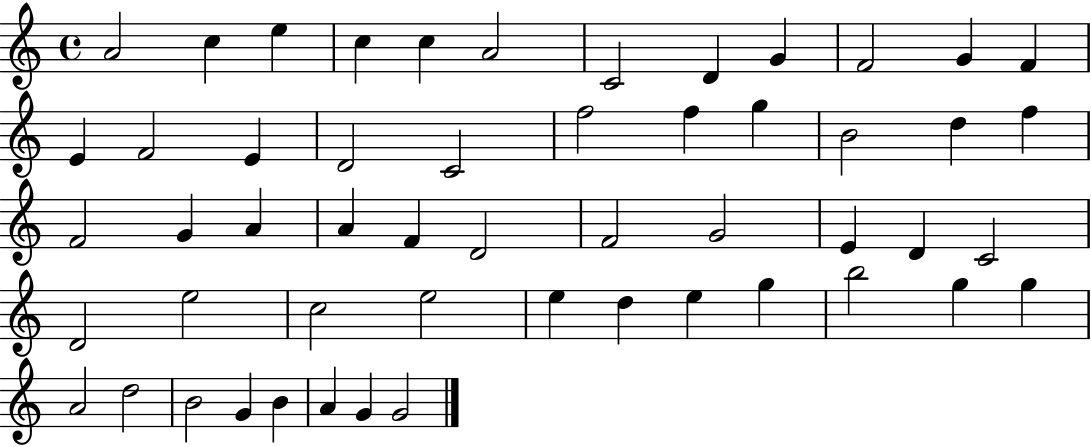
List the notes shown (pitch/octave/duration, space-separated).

A4/h C5/q E5/q C5/q C5/q A4/h C4/h D4/q G4/q F4/h G4/q F4/q E4/q F4/h E4/q D4/h C4/h F5/h F5/q G5/q B4/h D5/q F5/q F4/h G4/q A4/q A4/q F4/q D4/h F4/h G4/h E4/q D4/q C4/h D4/h E5/h C5/h E5/h E5/q D5/q E5/q G5/q B5/h G5/q G5/q A4/h D5/h B4/h G4/q B4/q A4/q G4/q G4/h